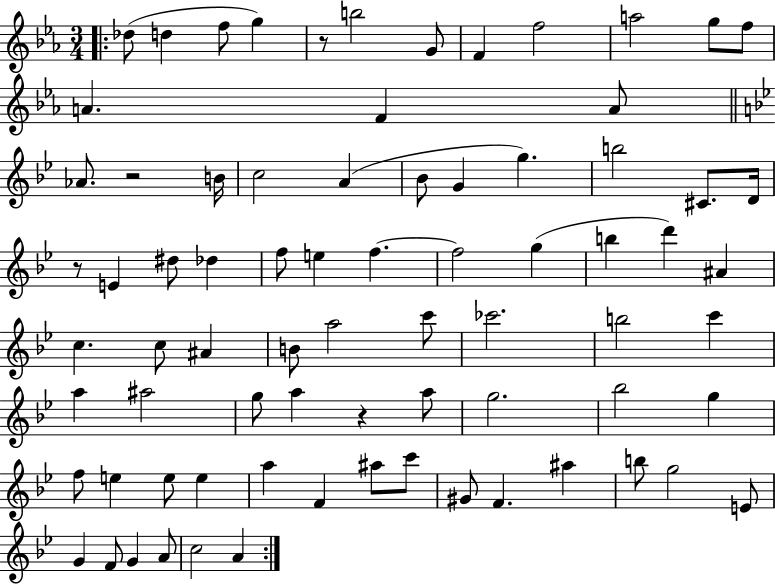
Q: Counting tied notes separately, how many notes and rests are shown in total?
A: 76